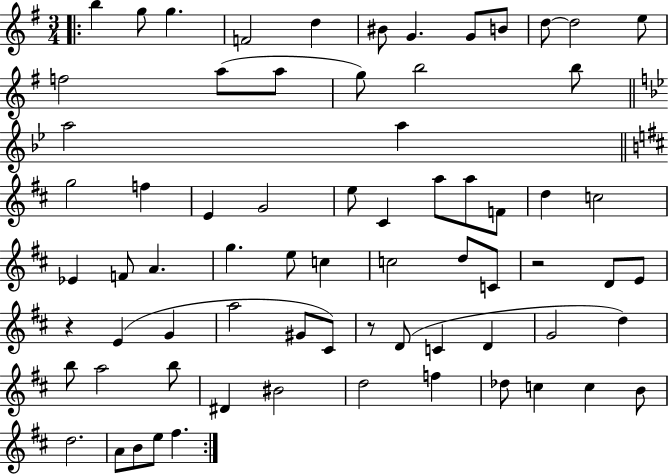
B5/q G5/e G5/q. F4/h D5/q B#4/e G4/q. G4/e B4/e D5/e D5/h E5/e F5/h A5/e A5/e G5/e B5/h B5/e A5/h A5/q G5/h F5/q E4/q G4/h E5/e C#4/q A5/e A5/e F4/e D5/q C5/h Eb4/q F4/e A4/q. G5/q. E5/e C5/q C5/h D5/e C4/e R/h D4/e E4/e R/q E4/q G4/q A5/h G#4/e C#4/e R/e D4/e C4/q D4/q G4/h D5/q B5/e A5/h B5/e D#4/q B#4/h D5/h F5/q Db5/e C5/q C5/q B4/e D5/h. A4/e B4/e E5/e F#5/q.